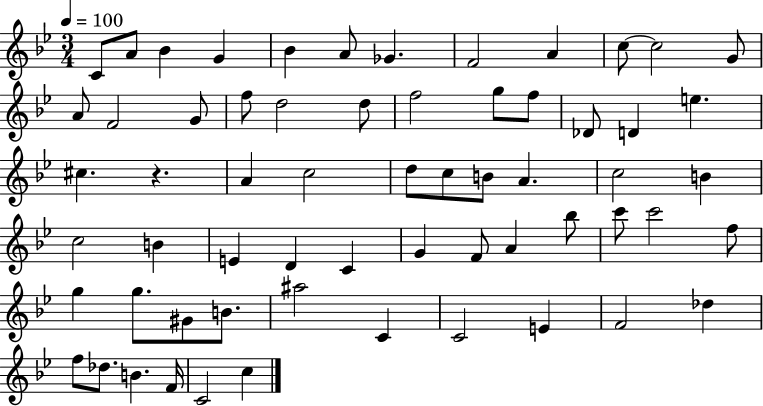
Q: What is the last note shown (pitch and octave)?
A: C5